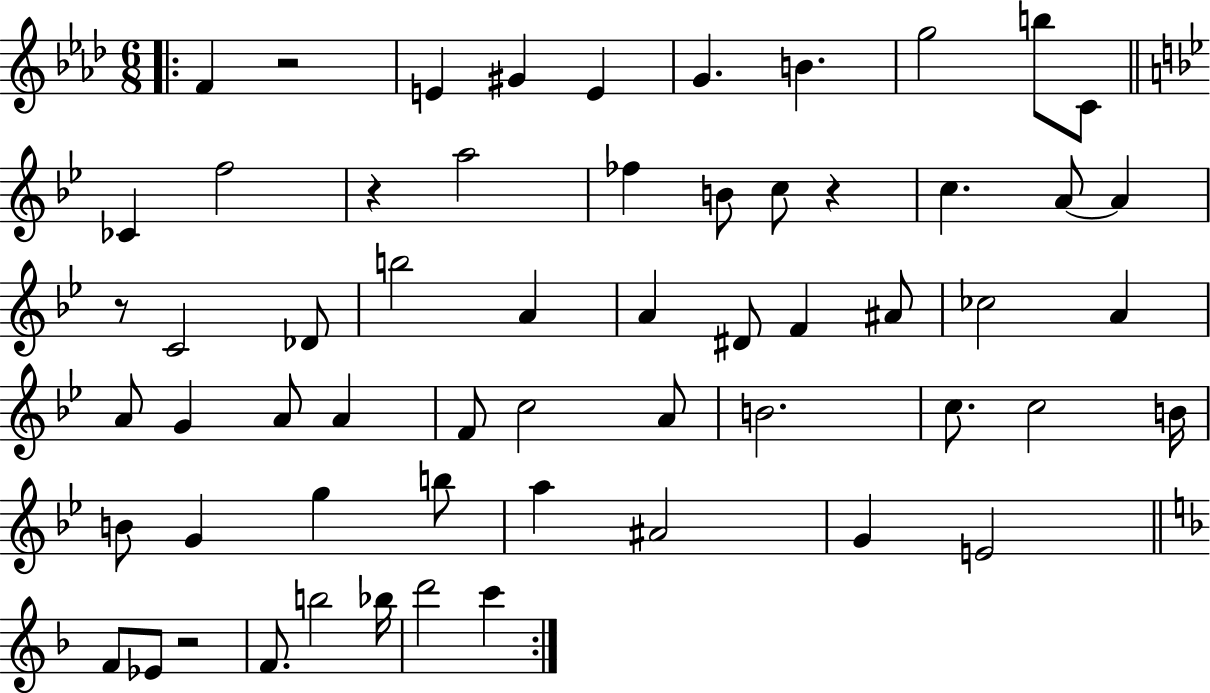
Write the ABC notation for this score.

X:1
T:
M:6/8
L:1/8
K:Ab
|: F2 z4 | =E2 ^G2 =E2 | G3 =B3 | g4 =b C ||
K:Gm
_C2 f4 | z2 a4 | _f2 =B c z2 | c3 A- A2 |
z C4 _D | =b4 A2 | A2 ^D F2 ^A | _c4 A2 |
A G2 A A2 | F c4 A | =B6 | c3/2 c4 =B/2 |
=B G2 g2 =b | a2 ^A4 | G2 =E4 ||
K:F
F _E z4 | F3/2 =b4 _b/2 | d'4 c'2 :|